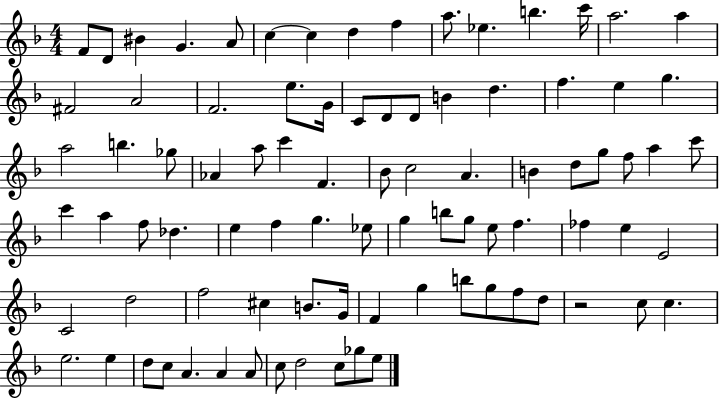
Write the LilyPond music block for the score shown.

{
  \clef treble
  \numericTimeSignature
  \time 4/4
  \key f \major
  f'8 d'8 bis'4 g'4. a'8 | c''4~ c''4 d''4 f''4 | a''8. ees''4. b''4. c'''16 | a''2. a''4 | \break fis'2 a'2 | f'2. e''8. g'16 | c'8 d'8 d'8 b'4 d''4. | f''4. e''4 g''4. | \break a''2 b''4. ges''8 | aes'4 a''8 c'''4 f'4. | bes'8 c''2 a'4. | b'4 d''8 g''8 f''8 a''4 c'''8 | \break c'''4 a''4 f''8 des''4. | e''4 f''4 g''4. ees''8 | g''4 b''8 g''8 e''8 f''4. | fes''4 e''4 e'2 | \break c'2 d''2 | f''2 cis''4 b'8. g'16 | f'4 g''4 b''8 g''8 f''8 d''8 | r2 c''8 c''4. | \break e''2. e''4 | d''8 c''8 a'4. a'4 a'8 | c''8 d''2 c''8 ges''8 e''8 | \bar "|."
}